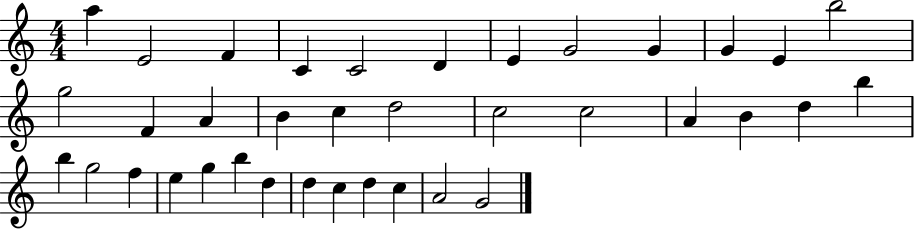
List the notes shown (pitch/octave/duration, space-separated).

A5/q E4/h F4/q C4/q C4/h D4/q E4/q G4/h G4/q G4/q E4/q B5/h G5/h F4/q A4/q B4/q C5/q D5/h C5/h C5/h A4/q B4/q D5/q B5/q B5/q G5/h F5/q E5/q G5/q B5/q D5/q D5/q C5/q D5/q C5/q A4/h G4/h